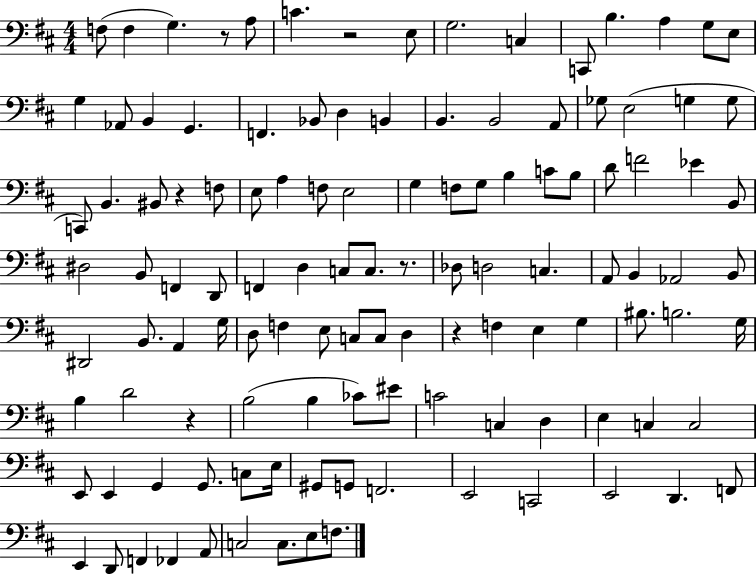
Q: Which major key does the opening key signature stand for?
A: D major